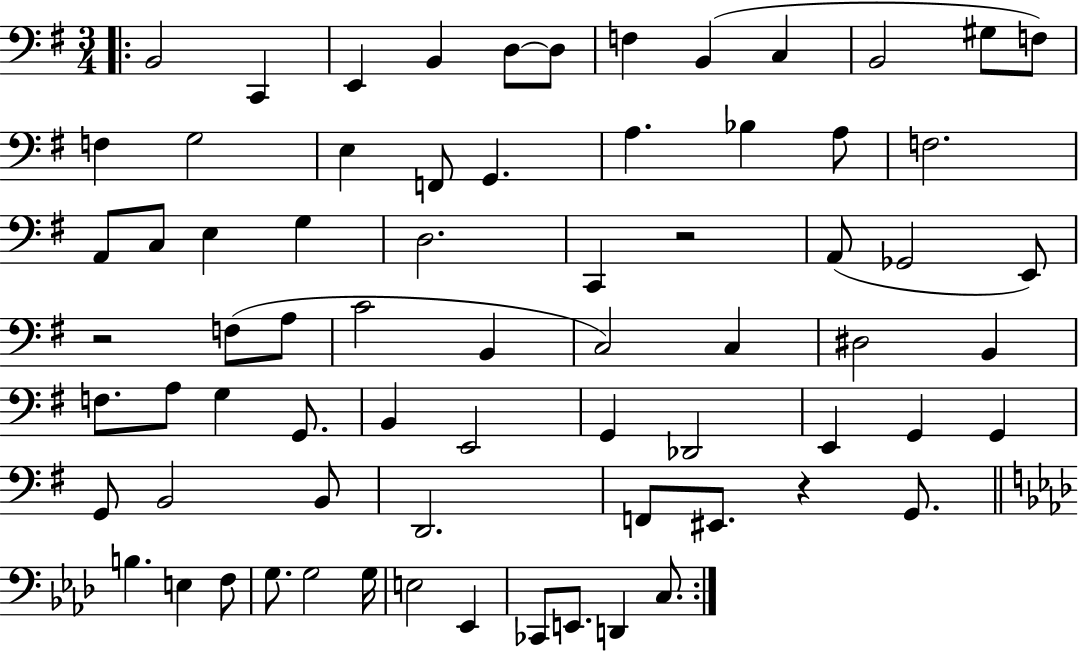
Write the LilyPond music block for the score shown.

{
  \clef bass
  \numericTimeSignature
  \time 3/4
  \key g \major
  \repeat volta 2 { \bar ".|:" b,2 c,4 | e,4 b,4 d8~ d8 | f4 b,4( c4 | b,2 gis8 f8) | \break f4 g2 | e4 f,8 g,4. | a4. bes4 a8 | f2. | \break a,8 c8 e4 g4 | d2. | c,4 r2 | a,8( ges,2 e,8) | \break r2 f8( a8 | c'2 b,4 | c2) c4 | dis2 b,4 | \break f8. a8 g4 g,8. | b,4 e,2 | g,4 des,2 | e,4 g,4 g,4 | \break g,8 b,2 b,8 | d,2. | f,8 eis,8. r4 g,8. | \bar "||" \break \key aes \major b4. e4 f8 | g8. g2 g16 | e2 ees,4 | ces,8 e,8. d,4 c8. | \break }
}